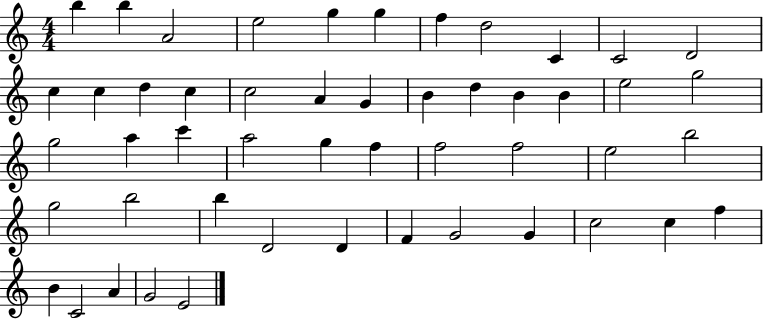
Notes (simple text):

B5/q B5/q A4/h E5/h G5/q G5/q F5/q D5/h C4/q C4/h D4/h C5/q C5/q D5/q C5/q C5/h A4/q G4/q B4/q D5/q B4/q B4/q E5/h G5/h G5/h A5/q C6/q A5/h G5/q F5/q F5/h F5/h E5/h B5/h G5/h B5/h B5/q D4/h D4/q F4/q G4/h G4/q C5/h C5/q F5/q B4/q C4/h A4/q G4/h E4/h